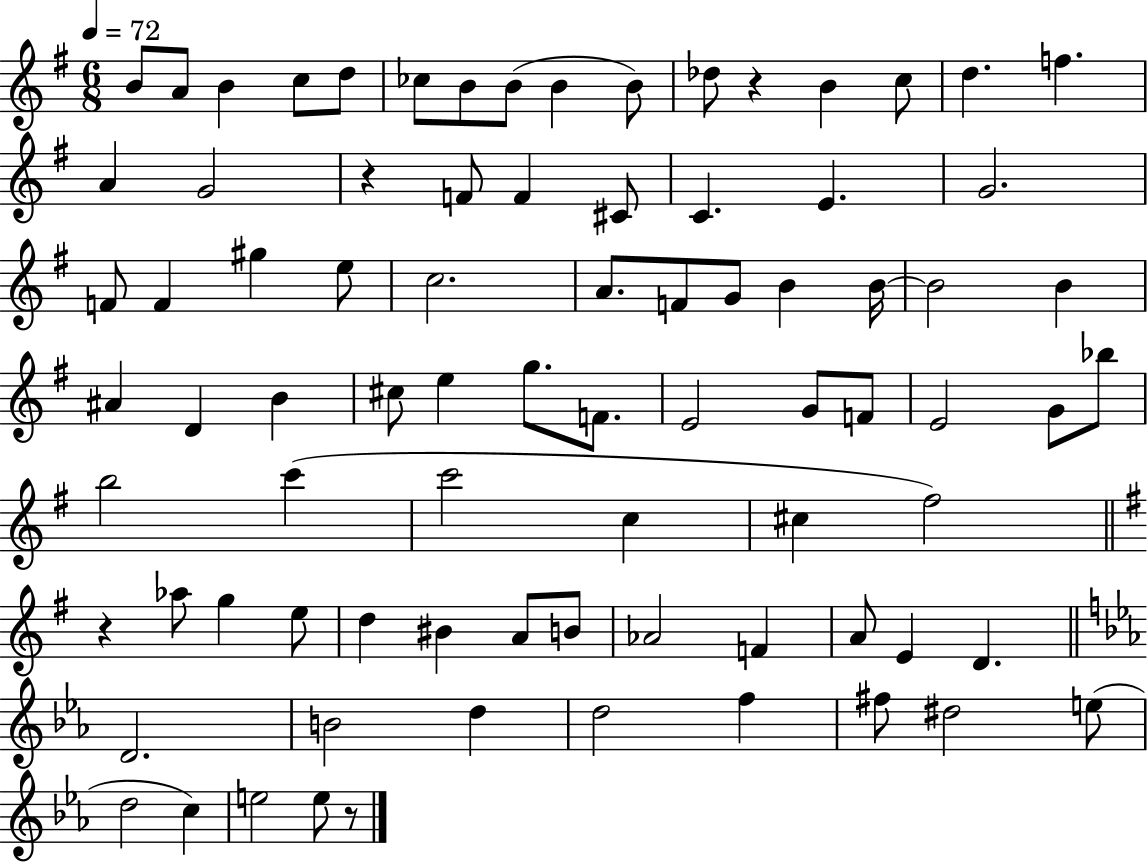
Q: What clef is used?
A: treble